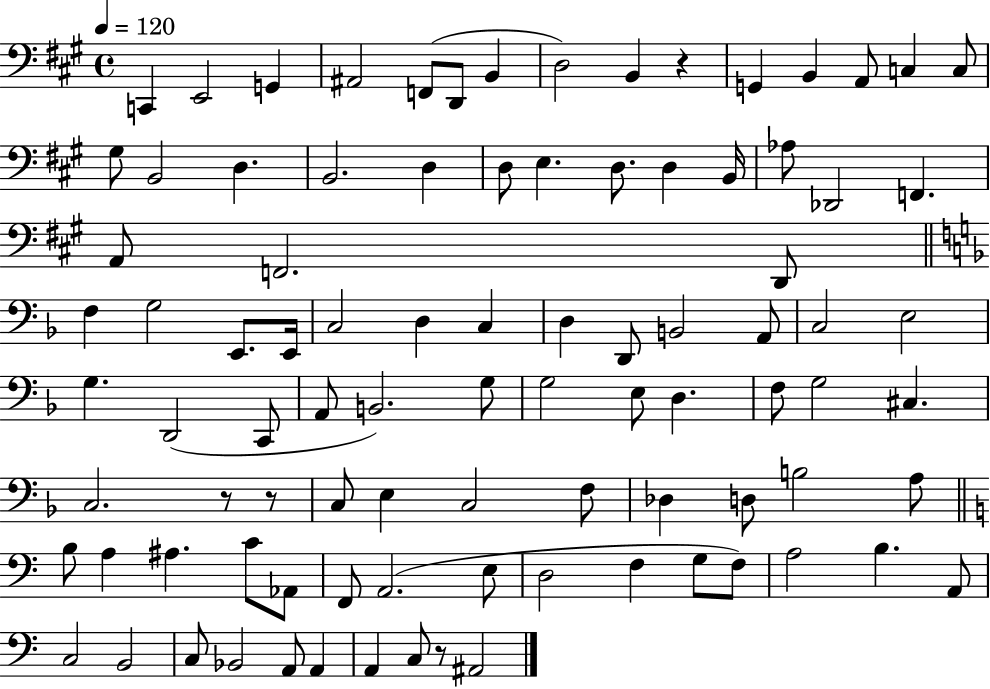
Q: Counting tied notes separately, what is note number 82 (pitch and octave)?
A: C3